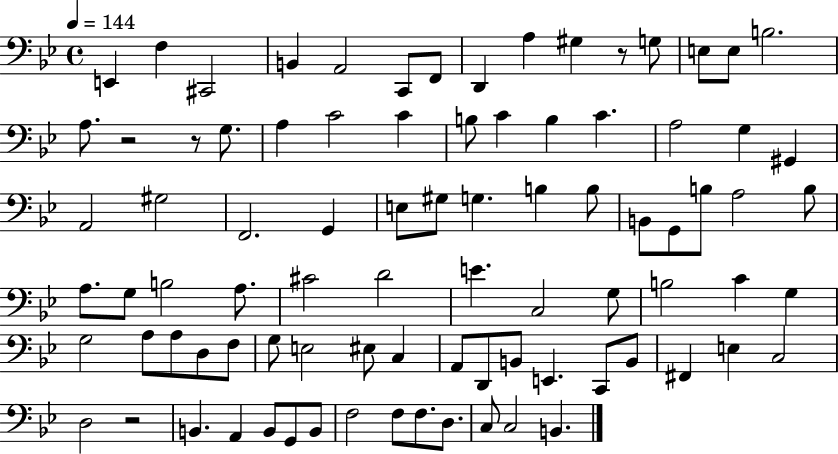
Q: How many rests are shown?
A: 4